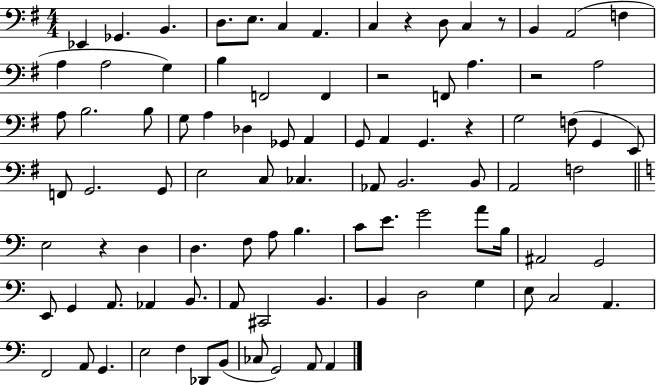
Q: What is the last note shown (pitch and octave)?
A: A2